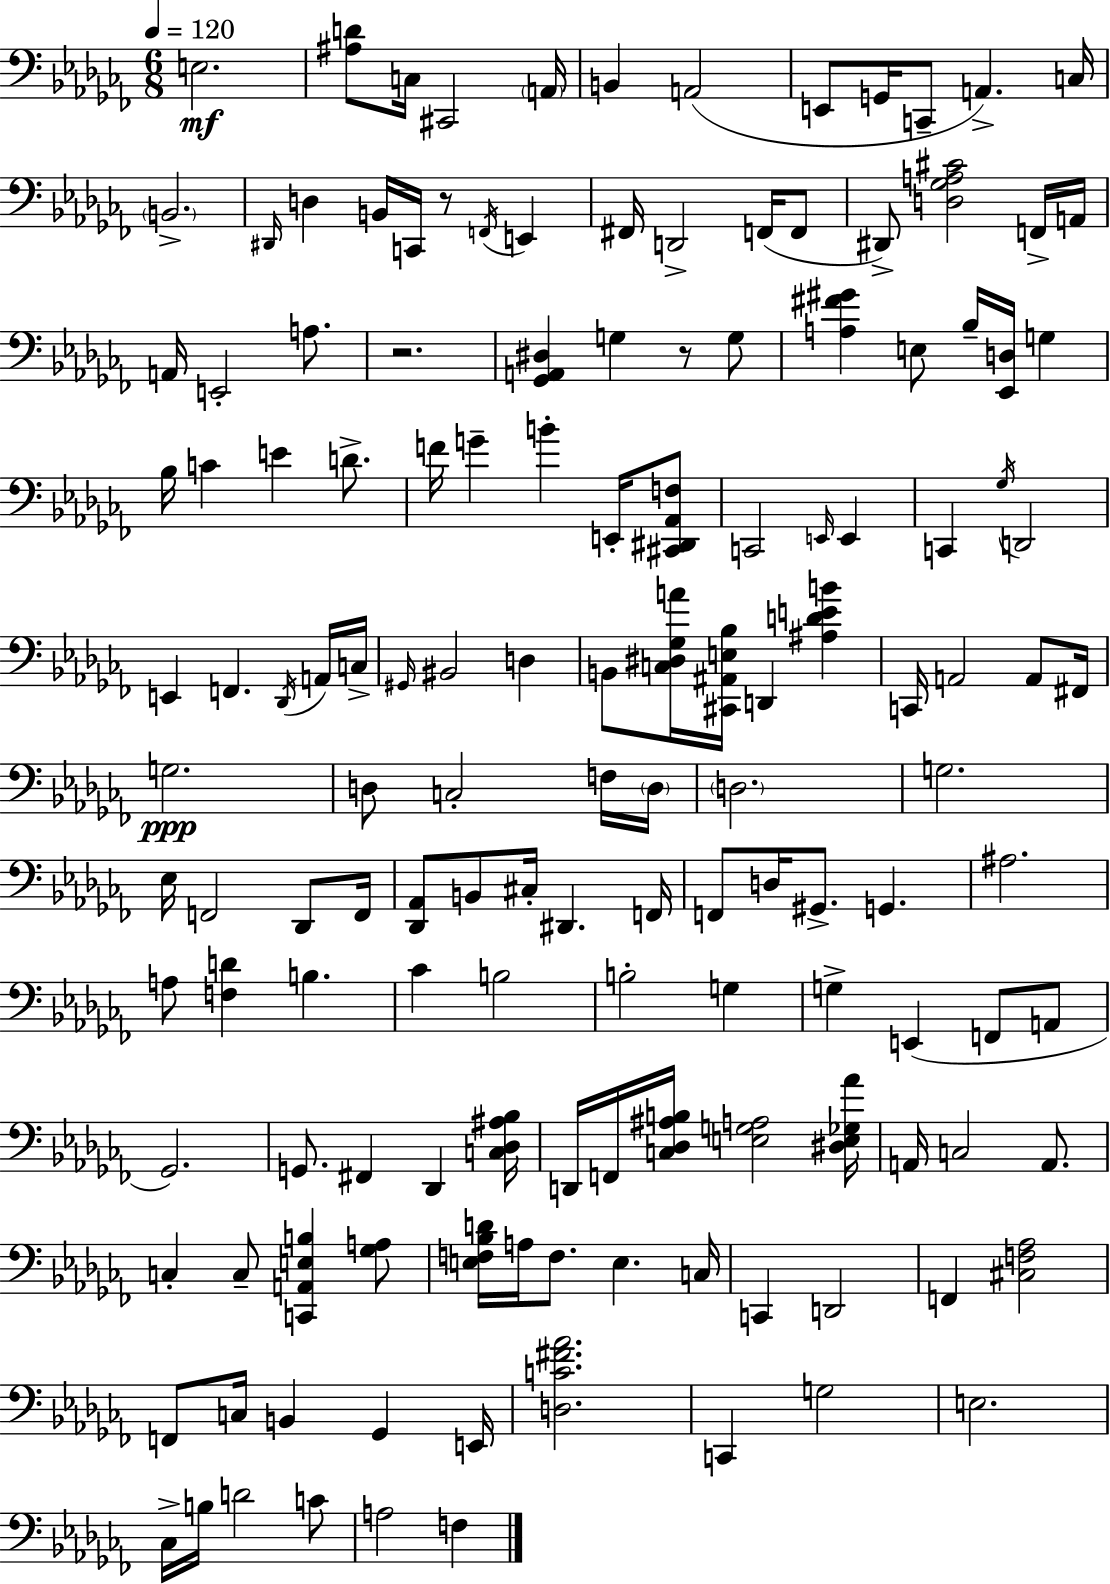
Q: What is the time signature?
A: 6/8